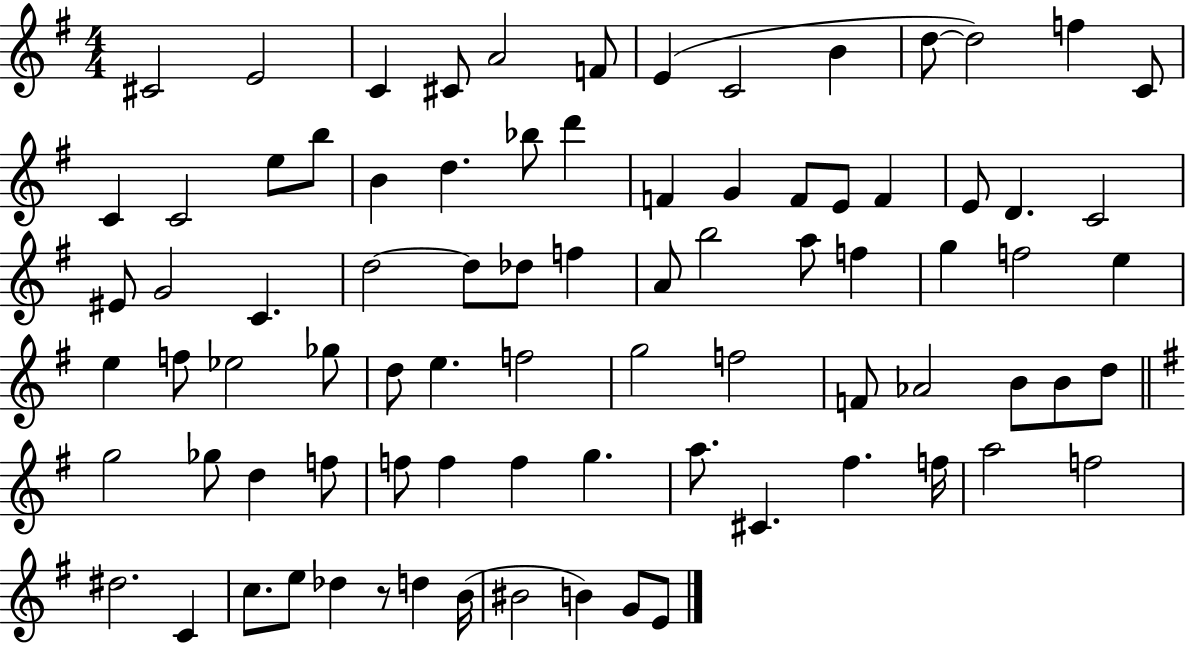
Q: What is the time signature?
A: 4/4